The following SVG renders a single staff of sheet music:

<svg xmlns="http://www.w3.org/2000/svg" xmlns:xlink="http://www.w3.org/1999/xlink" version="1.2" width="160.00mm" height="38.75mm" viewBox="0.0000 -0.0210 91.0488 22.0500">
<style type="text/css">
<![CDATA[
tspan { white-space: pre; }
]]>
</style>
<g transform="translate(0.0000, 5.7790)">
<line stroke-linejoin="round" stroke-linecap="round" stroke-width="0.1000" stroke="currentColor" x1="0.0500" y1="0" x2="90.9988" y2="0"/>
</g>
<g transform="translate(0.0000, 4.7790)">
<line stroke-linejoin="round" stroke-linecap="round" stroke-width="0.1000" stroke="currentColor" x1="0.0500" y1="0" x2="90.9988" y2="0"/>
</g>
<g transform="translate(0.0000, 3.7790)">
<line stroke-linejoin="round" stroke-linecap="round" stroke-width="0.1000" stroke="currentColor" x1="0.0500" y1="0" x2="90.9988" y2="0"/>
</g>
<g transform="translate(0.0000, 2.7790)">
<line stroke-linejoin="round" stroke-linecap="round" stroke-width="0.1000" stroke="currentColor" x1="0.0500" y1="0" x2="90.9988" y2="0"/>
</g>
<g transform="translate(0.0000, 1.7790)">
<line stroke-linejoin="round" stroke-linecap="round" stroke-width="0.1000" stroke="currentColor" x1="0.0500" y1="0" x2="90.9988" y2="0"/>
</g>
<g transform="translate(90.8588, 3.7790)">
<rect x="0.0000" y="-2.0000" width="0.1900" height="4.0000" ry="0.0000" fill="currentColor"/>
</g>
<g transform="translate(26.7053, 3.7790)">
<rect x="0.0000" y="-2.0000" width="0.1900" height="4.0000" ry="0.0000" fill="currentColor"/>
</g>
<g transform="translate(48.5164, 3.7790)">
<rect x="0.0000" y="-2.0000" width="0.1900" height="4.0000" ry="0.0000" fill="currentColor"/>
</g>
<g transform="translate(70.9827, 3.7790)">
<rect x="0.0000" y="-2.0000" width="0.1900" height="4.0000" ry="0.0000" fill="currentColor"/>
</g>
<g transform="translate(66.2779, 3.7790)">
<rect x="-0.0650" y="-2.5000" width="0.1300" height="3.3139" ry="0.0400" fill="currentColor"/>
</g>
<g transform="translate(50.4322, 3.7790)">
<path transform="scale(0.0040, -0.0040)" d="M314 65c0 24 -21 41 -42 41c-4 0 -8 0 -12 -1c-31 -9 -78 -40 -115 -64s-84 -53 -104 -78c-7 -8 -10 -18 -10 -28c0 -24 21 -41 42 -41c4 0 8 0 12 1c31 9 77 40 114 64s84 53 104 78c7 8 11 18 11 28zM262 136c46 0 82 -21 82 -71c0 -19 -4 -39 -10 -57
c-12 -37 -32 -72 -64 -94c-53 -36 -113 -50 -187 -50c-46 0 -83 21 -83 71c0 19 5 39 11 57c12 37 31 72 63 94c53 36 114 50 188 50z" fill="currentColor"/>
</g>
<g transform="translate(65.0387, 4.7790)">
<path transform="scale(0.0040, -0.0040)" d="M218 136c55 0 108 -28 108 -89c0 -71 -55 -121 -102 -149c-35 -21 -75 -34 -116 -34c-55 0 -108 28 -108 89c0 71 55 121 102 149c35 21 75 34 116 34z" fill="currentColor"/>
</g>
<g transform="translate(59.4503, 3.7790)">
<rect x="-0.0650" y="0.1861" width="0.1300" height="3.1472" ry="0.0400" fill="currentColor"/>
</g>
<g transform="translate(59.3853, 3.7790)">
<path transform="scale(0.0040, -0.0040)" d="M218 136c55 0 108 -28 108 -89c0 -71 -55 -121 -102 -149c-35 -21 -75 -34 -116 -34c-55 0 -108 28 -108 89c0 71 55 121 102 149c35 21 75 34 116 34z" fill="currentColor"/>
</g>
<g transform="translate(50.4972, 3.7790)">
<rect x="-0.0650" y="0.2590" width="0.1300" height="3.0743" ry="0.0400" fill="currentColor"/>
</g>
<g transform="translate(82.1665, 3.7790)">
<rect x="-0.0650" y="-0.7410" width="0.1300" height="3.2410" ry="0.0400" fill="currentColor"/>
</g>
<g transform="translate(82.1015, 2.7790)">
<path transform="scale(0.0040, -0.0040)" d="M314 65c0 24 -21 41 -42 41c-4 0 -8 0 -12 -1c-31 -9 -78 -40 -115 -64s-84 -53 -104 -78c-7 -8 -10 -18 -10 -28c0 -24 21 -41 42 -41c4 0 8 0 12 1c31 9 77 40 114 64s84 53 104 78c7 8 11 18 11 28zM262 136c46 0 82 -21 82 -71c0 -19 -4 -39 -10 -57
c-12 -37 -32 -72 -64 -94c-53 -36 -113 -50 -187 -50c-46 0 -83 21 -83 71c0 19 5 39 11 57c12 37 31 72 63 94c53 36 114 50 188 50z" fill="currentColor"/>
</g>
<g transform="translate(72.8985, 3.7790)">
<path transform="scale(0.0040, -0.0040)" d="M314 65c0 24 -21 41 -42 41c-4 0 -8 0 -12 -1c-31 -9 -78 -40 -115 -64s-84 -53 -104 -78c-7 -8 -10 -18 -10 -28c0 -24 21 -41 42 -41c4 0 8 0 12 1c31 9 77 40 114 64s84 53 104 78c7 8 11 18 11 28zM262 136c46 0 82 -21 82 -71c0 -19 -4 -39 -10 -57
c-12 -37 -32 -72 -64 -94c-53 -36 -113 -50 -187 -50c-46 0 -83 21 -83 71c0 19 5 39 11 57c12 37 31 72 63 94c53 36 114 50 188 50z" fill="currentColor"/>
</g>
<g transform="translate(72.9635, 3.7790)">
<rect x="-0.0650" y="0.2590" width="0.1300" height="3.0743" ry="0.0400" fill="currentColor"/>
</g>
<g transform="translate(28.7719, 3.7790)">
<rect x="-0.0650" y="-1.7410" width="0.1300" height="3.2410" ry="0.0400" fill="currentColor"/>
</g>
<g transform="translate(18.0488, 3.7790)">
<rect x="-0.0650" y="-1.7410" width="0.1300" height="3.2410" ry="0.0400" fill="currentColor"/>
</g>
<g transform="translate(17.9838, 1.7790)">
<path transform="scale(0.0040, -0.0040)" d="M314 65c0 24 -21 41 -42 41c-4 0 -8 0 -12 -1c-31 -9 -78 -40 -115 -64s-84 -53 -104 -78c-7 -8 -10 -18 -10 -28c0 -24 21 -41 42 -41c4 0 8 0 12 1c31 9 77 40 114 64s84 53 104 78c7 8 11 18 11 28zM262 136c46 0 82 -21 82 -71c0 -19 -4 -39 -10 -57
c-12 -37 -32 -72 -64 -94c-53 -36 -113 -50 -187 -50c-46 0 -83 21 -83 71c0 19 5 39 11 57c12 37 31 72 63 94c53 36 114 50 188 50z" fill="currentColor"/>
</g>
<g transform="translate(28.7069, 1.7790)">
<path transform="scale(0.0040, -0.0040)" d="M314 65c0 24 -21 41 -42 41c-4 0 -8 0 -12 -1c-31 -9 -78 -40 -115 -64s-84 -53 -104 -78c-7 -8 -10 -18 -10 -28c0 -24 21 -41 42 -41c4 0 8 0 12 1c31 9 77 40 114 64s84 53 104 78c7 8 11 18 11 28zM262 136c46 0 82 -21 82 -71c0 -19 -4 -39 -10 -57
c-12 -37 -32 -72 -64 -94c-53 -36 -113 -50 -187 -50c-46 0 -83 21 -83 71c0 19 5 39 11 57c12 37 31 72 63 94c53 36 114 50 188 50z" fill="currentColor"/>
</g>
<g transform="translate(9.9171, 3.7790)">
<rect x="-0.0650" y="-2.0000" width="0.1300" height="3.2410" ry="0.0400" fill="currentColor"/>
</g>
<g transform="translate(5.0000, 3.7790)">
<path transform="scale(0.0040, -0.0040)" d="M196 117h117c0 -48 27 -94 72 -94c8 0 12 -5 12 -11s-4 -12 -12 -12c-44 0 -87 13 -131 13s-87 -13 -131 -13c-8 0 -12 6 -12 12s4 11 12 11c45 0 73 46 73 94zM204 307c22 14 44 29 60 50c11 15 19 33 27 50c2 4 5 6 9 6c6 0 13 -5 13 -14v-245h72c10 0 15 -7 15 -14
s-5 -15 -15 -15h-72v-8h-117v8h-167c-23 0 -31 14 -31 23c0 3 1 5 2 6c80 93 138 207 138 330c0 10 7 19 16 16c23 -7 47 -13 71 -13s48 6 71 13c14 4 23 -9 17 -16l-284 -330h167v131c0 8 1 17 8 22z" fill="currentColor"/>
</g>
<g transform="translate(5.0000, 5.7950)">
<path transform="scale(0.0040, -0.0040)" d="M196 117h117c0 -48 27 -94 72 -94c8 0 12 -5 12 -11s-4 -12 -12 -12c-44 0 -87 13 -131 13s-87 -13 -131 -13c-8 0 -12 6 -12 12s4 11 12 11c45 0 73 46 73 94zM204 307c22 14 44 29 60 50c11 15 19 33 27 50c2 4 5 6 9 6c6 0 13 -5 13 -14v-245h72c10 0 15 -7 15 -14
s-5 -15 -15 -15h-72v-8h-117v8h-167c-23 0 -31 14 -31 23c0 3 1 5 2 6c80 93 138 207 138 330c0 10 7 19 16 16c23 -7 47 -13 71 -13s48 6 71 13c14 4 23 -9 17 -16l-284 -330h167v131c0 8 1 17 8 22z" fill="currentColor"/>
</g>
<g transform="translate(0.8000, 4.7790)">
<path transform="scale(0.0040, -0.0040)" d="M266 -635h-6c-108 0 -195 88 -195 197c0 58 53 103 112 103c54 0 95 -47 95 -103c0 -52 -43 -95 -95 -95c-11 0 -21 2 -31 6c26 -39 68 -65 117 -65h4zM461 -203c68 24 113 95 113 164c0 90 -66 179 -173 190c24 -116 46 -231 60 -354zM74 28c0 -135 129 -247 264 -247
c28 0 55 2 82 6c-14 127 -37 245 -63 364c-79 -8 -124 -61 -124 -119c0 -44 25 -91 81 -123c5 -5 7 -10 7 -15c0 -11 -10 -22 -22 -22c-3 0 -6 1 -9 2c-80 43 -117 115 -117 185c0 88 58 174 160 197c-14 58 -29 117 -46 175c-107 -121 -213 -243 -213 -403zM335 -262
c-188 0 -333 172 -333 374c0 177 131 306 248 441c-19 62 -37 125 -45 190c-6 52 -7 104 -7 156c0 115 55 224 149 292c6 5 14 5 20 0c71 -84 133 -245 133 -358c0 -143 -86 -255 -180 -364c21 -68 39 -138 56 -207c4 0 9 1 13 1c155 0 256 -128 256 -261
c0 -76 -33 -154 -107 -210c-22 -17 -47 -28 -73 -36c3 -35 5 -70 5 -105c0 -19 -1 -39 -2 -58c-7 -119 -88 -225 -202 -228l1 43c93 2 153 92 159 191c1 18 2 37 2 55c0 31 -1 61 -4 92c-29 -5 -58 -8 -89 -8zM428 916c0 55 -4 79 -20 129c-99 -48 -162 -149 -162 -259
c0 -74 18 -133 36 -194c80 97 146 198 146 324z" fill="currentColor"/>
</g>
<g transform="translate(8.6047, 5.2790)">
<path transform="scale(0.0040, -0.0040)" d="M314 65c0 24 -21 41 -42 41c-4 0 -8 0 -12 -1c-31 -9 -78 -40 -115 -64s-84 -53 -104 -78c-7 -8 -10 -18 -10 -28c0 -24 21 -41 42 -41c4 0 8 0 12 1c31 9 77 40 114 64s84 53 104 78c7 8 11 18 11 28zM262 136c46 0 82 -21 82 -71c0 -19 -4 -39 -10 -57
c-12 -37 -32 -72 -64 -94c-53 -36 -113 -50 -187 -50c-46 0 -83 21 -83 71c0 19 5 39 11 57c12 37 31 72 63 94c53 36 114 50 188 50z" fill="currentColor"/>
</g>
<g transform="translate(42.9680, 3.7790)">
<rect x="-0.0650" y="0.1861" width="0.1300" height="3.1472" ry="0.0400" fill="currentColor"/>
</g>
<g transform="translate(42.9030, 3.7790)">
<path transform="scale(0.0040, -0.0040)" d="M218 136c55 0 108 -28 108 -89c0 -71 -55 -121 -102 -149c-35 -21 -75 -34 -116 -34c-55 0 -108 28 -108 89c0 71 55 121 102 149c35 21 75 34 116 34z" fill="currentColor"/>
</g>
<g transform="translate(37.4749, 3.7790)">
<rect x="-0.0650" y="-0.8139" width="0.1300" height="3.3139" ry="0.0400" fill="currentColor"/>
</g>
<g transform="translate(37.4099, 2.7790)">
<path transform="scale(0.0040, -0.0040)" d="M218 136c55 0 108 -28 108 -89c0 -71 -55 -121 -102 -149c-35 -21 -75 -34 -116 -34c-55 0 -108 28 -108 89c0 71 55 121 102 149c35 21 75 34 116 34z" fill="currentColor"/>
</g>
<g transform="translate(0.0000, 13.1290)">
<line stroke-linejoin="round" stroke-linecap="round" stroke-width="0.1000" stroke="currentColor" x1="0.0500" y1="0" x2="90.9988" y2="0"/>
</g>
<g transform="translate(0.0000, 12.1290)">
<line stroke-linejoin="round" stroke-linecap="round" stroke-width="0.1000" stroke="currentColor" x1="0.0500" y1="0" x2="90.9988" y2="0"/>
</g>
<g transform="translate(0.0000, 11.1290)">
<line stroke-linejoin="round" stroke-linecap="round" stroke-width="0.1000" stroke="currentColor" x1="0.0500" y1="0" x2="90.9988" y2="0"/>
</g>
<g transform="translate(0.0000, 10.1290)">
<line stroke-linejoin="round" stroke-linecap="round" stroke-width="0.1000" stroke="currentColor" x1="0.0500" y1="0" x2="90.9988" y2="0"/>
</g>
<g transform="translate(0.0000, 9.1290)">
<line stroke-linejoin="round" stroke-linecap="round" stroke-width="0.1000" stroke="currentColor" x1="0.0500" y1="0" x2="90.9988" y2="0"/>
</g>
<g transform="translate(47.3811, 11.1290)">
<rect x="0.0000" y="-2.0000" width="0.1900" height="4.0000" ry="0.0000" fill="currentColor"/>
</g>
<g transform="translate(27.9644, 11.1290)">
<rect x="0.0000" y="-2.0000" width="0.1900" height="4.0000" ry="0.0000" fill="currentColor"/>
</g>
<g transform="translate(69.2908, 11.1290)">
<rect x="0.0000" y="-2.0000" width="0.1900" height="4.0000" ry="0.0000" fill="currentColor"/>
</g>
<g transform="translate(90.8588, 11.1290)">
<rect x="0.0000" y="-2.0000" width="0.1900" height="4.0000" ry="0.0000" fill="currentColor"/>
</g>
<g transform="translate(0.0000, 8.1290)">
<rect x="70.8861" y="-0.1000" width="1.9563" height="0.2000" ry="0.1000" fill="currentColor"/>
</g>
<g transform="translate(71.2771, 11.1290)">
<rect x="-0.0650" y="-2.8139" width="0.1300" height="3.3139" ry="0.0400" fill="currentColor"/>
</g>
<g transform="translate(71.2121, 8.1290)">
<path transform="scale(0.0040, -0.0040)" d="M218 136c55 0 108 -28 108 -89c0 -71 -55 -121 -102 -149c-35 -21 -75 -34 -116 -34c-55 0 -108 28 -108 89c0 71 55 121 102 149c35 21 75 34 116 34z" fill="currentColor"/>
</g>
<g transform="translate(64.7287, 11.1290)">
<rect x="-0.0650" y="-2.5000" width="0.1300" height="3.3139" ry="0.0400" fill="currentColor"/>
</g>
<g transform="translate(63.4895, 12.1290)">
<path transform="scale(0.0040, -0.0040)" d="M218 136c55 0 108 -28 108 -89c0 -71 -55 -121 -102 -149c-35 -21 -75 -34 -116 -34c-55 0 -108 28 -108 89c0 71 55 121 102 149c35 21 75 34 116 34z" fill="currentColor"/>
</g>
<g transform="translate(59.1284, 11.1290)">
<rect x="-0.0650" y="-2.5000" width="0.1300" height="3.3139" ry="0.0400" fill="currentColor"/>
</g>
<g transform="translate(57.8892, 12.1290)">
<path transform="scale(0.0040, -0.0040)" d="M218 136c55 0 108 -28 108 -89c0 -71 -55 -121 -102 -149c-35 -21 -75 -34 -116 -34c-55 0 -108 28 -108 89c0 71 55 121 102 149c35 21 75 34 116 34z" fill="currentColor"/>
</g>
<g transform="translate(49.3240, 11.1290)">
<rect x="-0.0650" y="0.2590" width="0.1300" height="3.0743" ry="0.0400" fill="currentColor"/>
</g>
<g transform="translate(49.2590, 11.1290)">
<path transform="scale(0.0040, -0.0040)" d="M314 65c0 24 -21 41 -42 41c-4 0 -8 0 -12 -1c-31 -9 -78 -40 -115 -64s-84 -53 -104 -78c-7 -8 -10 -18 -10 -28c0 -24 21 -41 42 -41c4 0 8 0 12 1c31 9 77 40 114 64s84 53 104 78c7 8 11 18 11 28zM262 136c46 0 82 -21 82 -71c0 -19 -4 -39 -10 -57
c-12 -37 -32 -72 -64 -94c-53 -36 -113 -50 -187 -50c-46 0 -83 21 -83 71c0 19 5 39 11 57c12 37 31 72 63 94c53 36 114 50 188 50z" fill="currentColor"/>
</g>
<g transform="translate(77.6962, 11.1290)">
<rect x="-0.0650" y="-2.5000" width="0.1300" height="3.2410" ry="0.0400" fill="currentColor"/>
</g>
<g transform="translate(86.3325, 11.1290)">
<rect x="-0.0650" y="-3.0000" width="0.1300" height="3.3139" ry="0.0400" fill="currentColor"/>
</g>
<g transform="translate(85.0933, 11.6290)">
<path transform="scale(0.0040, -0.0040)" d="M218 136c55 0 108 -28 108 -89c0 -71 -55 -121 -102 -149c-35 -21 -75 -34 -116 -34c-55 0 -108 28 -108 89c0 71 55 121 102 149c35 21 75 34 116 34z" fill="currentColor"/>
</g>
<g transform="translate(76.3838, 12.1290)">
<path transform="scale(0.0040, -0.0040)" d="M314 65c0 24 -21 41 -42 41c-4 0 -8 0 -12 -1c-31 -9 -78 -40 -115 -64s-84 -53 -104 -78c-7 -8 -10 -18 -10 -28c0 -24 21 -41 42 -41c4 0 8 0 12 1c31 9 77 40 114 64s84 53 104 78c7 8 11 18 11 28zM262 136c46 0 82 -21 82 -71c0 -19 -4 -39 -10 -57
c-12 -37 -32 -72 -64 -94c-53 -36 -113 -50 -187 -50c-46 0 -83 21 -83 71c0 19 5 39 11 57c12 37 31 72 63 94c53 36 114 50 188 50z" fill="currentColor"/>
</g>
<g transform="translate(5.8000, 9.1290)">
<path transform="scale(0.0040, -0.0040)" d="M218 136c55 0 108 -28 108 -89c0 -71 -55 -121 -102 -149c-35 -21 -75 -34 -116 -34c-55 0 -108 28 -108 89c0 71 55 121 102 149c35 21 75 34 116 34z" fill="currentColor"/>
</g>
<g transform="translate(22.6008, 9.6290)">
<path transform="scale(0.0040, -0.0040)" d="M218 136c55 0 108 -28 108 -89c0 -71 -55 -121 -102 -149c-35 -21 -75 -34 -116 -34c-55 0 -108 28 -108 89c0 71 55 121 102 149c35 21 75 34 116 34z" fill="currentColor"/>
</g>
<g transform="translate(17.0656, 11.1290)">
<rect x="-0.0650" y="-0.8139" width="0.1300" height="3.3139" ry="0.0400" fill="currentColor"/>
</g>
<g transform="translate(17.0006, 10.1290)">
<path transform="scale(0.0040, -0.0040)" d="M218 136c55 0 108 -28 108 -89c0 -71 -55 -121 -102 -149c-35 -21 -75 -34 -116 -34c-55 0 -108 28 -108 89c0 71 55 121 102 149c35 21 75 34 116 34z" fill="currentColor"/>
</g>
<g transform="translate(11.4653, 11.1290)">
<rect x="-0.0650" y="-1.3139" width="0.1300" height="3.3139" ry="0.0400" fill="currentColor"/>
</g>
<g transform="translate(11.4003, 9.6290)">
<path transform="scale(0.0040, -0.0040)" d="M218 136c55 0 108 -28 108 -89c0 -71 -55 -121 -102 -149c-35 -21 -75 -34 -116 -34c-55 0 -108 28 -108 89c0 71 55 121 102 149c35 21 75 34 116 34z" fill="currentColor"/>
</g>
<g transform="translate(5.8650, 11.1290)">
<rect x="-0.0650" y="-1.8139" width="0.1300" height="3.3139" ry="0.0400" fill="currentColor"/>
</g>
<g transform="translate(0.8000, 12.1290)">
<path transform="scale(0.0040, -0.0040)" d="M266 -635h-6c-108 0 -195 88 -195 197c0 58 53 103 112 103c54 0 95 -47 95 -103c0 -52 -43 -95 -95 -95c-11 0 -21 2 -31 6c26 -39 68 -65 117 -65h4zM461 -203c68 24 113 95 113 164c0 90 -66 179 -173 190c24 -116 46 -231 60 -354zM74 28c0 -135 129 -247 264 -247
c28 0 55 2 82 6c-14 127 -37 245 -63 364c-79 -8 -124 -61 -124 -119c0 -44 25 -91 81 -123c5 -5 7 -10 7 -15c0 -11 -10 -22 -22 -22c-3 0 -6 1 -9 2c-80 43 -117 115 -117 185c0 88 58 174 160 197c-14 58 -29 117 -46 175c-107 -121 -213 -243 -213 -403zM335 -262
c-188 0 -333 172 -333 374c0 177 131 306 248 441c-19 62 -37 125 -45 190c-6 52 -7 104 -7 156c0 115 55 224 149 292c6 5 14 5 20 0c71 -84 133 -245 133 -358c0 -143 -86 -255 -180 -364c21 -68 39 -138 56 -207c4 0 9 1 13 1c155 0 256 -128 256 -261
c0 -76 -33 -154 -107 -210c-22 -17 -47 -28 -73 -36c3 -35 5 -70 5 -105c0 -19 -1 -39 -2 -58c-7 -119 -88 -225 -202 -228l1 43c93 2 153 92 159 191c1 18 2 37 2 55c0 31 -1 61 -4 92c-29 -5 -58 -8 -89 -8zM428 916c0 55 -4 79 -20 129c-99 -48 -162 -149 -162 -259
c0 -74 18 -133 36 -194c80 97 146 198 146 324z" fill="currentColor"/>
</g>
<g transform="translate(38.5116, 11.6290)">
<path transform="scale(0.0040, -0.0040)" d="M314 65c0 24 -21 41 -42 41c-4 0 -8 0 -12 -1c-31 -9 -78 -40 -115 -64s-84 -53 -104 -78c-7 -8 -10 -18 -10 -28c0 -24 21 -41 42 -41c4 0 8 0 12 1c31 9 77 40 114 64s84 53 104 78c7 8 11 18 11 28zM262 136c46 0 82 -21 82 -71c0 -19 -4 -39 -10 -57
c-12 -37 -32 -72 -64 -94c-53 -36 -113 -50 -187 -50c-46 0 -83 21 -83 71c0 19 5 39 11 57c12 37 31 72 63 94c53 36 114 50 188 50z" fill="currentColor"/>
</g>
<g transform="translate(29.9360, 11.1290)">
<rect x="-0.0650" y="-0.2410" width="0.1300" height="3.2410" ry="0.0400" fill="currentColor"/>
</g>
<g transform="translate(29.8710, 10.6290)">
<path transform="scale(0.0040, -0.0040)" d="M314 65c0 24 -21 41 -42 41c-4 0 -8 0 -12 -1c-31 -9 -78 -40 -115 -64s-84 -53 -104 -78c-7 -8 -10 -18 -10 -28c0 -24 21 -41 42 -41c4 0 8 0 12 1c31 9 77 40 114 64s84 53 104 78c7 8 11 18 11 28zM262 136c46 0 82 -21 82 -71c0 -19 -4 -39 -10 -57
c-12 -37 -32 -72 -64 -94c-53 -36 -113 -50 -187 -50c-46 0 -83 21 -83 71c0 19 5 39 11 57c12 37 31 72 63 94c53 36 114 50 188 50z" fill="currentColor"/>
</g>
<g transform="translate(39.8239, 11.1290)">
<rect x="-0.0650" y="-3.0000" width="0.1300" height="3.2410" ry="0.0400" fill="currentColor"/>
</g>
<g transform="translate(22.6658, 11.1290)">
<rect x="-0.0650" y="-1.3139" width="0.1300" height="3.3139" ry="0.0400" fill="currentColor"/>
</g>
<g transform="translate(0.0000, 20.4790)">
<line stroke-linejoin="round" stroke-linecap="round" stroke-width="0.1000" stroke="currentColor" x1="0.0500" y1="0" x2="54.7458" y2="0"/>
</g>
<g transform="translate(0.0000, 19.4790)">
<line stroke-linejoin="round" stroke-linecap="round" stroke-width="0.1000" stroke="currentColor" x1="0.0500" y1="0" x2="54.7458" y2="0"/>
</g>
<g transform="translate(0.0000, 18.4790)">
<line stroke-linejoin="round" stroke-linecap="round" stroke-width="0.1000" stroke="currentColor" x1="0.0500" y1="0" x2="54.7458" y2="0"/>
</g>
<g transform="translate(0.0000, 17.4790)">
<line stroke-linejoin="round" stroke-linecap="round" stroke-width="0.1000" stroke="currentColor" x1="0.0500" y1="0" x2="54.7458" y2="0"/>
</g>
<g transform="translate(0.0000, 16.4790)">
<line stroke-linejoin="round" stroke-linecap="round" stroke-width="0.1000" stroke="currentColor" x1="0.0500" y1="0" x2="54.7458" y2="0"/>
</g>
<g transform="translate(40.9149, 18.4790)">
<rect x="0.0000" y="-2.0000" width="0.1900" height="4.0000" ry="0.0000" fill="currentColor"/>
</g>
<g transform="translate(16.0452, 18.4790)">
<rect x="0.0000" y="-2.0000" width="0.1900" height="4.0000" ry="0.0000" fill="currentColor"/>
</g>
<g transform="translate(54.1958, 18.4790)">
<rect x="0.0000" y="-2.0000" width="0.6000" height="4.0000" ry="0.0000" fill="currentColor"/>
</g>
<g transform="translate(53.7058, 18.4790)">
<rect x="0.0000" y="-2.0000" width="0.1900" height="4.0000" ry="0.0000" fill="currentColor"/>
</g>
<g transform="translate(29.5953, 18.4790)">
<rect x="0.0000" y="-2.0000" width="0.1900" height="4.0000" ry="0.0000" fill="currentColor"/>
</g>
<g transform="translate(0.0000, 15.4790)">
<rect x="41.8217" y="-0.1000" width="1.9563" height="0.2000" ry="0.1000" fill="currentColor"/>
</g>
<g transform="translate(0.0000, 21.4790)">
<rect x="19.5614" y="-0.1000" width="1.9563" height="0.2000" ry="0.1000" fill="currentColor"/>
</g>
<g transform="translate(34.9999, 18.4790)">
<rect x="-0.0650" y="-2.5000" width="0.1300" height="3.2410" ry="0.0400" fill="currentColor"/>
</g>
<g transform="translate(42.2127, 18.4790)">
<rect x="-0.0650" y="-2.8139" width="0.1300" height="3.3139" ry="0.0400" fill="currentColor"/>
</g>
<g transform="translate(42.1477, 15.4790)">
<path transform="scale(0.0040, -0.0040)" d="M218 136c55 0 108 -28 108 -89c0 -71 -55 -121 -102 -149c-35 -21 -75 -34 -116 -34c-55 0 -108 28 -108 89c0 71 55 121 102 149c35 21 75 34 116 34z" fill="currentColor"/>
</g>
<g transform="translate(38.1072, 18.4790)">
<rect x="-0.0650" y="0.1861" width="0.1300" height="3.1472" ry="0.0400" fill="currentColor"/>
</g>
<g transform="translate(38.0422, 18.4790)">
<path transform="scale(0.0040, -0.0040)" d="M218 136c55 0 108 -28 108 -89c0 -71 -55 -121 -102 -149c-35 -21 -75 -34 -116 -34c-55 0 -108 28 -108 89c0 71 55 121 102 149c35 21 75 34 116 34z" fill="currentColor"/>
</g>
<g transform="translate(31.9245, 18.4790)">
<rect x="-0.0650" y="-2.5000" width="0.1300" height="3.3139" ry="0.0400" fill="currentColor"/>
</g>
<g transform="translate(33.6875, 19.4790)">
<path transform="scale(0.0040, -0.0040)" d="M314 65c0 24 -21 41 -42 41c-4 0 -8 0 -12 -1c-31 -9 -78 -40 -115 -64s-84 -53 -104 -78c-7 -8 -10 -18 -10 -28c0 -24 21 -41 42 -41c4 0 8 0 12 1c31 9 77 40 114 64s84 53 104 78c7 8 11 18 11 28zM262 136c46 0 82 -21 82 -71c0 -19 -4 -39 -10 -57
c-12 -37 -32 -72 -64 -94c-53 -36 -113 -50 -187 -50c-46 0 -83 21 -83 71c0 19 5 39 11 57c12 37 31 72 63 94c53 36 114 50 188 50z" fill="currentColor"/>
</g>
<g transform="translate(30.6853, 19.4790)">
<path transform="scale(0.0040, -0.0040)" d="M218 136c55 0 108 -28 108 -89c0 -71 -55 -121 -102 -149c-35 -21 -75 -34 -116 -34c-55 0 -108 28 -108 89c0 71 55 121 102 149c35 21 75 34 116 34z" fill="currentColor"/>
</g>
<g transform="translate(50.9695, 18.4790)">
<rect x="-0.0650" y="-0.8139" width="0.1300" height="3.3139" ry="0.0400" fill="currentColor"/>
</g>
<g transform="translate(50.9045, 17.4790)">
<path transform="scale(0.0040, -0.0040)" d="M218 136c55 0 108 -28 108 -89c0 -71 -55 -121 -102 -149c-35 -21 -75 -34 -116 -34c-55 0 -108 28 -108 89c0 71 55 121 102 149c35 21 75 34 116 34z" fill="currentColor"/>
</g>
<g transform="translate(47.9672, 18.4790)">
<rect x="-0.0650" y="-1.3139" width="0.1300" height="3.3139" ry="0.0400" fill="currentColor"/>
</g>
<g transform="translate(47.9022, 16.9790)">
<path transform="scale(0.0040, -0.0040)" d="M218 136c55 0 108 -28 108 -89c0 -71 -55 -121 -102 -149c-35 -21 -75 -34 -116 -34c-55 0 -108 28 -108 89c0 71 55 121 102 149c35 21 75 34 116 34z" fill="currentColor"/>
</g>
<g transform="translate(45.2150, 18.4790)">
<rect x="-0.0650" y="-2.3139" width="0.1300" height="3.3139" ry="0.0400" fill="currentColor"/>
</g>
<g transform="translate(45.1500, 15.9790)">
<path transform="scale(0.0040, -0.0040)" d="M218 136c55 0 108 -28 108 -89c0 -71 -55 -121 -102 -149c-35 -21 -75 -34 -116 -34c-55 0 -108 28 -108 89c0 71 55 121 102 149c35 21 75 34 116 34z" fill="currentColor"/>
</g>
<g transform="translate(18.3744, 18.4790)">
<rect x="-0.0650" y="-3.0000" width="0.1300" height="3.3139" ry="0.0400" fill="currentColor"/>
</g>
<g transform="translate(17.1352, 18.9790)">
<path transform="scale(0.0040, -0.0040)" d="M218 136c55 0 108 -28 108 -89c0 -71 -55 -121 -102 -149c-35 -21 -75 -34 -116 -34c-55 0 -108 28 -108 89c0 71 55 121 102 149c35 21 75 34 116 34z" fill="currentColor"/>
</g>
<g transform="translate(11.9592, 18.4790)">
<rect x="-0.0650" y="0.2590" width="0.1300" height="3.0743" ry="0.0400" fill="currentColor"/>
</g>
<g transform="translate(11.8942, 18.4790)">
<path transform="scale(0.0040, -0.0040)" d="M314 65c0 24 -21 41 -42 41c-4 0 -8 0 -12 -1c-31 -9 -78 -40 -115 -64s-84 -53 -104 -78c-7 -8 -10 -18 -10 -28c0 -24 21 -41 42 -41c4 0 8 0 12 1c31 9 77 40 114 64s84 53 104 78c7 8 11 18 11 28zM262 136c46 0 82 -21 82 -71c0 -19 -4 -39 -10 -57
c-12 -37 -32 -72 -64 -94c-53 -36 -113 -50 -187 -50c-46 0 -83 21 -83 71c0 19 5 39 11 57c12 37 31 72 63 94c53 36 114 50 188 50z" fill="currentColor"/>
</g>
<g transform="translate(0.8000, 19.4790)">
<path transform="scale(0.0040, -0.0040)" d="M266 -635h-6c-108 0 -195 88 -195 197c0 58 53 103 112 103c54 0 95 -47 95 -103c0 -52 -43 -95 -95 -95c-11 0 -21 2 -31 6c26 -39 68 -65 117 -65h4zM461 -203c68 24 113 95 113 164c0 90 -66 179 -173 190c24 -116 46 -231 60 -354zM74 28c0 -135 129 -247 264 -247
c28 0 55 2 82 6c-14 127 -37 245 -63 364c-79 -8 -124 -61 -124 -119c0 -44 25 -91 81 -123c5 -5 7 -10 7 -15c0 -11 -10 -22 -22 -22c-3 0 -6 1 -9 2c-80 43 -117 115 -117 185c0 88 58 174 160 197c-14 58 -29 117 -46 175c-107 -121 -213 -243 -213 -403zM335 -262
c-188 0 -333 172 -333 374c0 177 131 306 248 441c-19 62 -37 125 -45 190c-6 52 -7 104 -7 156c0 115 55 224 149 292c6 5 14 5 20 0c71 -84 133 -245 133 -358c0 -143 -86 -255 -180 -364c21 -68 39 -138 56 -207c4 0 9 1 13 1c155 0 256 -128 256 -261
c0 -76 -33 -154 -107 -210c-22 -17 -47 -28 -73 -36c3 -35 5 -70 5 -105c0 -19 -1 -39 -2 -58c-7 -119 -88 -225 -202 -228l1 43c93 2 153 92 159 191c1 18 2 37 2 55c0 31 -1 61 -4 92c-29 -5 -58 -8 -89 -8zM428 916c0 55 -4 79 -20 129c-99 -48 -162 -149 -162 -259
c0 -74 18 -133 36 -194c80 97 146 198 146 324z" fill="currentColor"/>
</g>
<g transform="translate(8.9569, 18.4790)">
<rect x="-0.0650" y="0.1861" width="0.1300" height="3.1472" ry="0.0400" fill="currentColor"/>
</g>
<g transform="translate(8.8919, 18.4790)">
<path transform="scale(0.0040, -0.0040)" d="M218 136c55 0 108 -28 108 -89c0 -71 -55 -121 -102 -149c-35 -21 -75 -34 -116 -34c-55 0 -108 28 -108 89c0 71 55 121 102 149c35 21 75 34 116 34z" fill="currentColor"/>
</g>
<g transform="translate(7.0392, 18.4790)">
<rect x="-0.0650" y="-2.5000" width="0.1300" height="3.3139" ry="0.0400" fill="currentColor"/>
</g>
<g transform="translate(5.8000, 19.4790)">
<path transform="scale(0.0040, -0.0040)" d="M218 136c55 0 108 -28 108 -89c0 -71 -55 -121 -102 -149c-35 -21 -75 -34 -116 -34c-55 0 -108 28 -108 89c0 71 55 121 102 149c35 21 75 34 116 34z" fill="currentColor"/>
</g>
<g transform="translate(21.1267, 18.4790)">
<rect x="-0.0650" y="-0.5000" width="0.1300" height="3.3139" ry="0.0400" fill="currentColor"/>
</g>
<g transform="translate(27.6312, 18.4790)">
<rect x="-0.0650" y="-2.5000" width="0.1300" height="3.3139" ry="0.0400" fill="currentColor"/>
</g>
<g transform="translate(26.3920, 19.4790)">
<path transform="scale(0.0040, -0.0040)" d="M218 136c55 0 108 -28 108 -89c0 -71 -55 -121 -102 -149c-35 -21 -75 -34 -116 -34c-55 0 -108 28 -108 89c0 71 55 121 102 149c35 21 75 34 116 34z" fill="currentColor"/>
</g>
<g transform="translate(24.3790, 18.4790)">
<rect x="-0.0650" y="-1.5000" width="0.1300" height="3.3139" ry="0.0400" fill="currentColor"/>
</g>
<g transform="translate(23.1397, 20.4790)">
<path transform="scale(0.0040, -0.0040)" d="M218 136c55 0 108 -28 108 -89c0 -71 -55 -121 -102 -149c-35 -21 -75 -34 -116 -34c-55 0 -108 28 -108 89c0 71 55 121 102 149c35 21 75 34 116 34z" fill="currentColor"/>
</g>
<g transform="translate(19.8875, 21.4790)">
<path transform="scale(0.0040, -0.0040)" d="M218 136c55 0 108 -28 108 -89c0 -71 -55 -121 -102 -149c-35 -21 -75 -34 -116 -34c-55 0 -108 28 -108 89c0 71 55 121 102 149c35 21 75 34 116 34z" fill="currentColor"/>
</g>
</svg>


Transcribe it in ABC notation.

X:1
T:
M:4/4
L:1/8
K:C
F4 f4 | f4 d2 B2 | B4 B2 G2 | B4 d4 |
f2 e2 d2 e2 | c4 A4 | B4 G2 G2 | a2 G4 A2 |
G2 B2 B4 | A2 C2 E2 G2 | G2 G4 B2 | a2 g2 e2 d2 |]